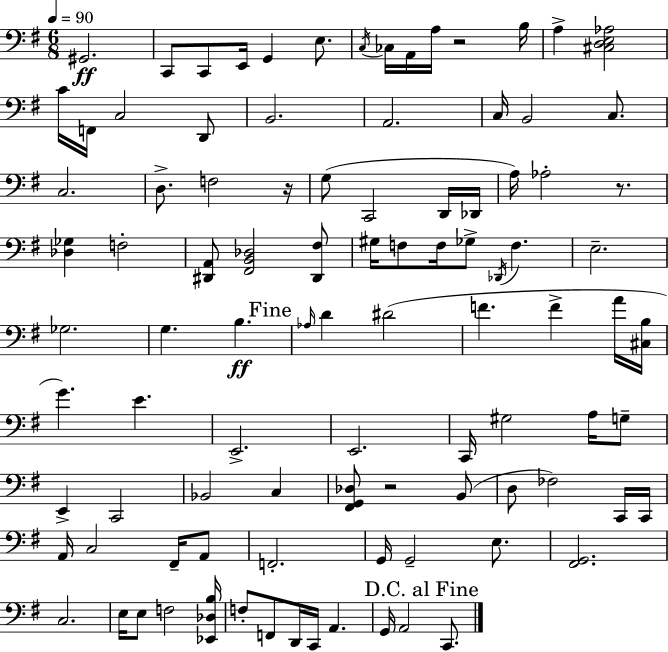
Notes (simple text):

G#2/h. C2/e C2/e E2/s G2/q E3/e. {C3/s} Cb3/s A2/s A3/s R/h B3/s A3/q [C#3,D3,E3,Ab3]/h C4/s F2/s C3/h D2/e B2/h. A2/h. C3/s B2/h C3/e. C3/h. D3/e. F3/h R/s G3/e C2/h D2/s Db2/s A3/s Ab3/h R/e. [Db3,Gb3]/q F3/h [D#2,A2]/e [F#2,B2,Db3]/h [D#2,F#3]/e G#3/s F3/e F3/s Gb3/e {Db2/s} F3/q. E3/h. Gb3/h. G3/q. B3/q. {Ab3/s} D4/q D#4/h F4/q. F4/q A4/s [C#3,B3]/s G4/q. E4/q. E2/h. E2/h. C2/s G#3/h A3/s G3/e E2/q C2/h Bb2/h C3/q [F#2,G2,Db3]/e R/h B2/e D3/e Fb3/h C2/s C2/s A2/s C3/h F#2/s A2/e F2/h. G2/s G2/h E3/e. [F#2,G2]/h. C3/h. E3/s E3/e F3/h [Eb2,Db3,B3]/s F3/e F2/e D2/s C2/s A2/q. G2/s A2/h C2/e.